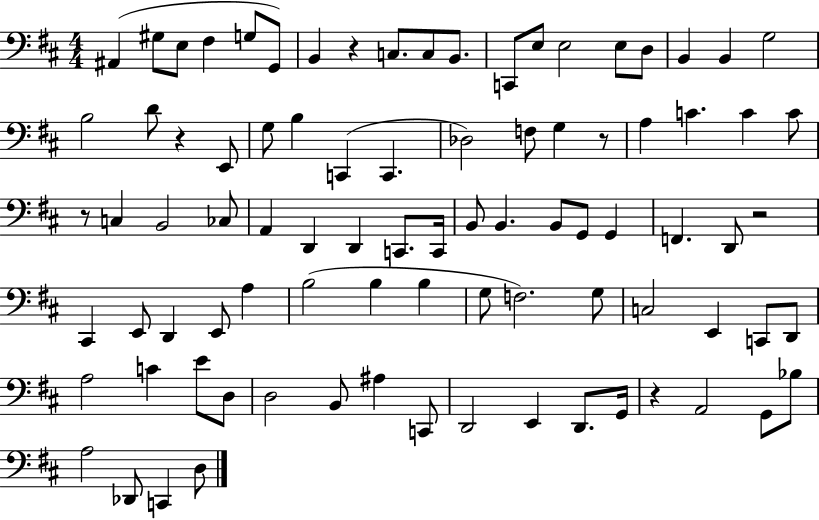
A#2/q G#3/e E3/e F#3/q G3/e G2/e B2/q R/q C3/e. C3/e B2/e. C2/e E3/e E3/h E3/e D3/e B2/q B2/q G3/h B3/h D4/e R/q E2/e G3/e B3/q C2/q C2/q. Db3/h F3/e G3/q R/e A3/q C4/q. C4/q C4/e R/e C3/q B2/h Cb3/e A2/q D2/q D2/q C2/e. C2/s B2/e B2/q. B2/e G2/e G2/q F2/q. D2/e R/h C#2/q E2/e D2/q E2/e A3/q B3/h B3/q B3/q G3/e F3/h. G3/e C3/h E2/q C2/e D2/e A3/h C4/q E4/e D3/e D3/h B2/e A#3/q C2/e D2/h E2/q D2/e. G2/s R/q A2/h G2/e Bb3/e A3/h Db2/e C2/q D3/e